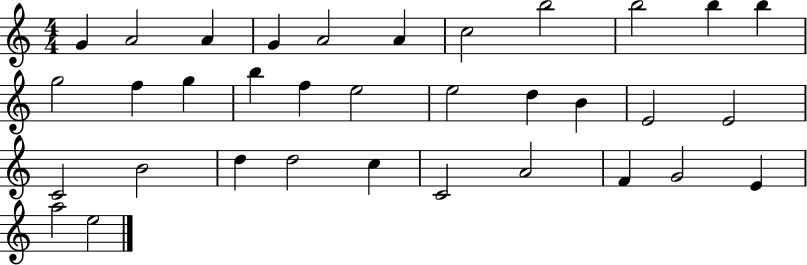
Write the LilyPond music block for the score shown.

{
  \clef treble
  \numericTimeSignature
  \time 4/4
  \key c \major
  g'4 a'2 a'4 | g'4 a'2 a'4 | c''2 b''2 | b''2 b''4 b''4 | \break g''2 f''4 g''4 | b''4 f''4 e''2 | e''2 d''4 b'4 | e'2 e'2 | \break c'2 b'2 | d''4 d''2 c''4 | c'2 a'2 | f'4 g'2 e'4 | \break a''2 e''2 | \bar "|."
}